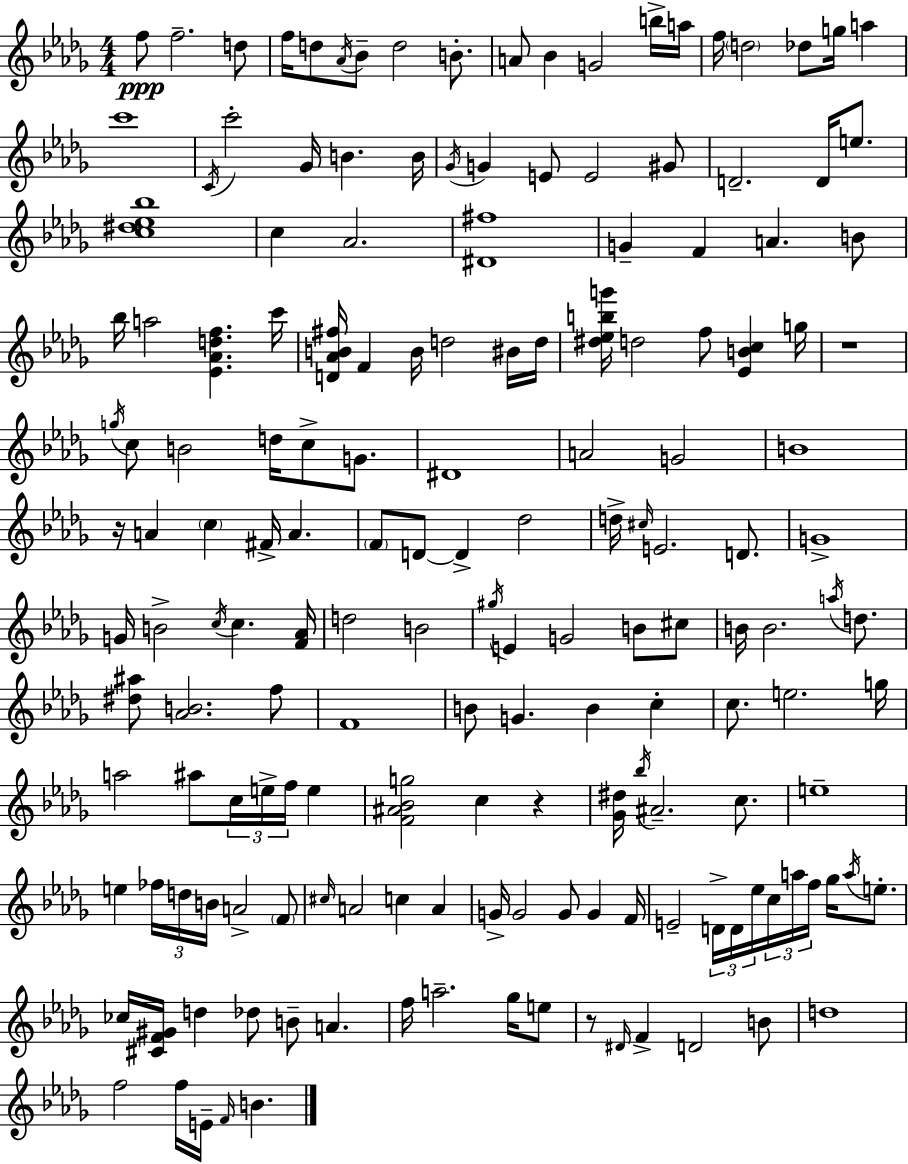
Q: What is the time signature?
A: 4/4